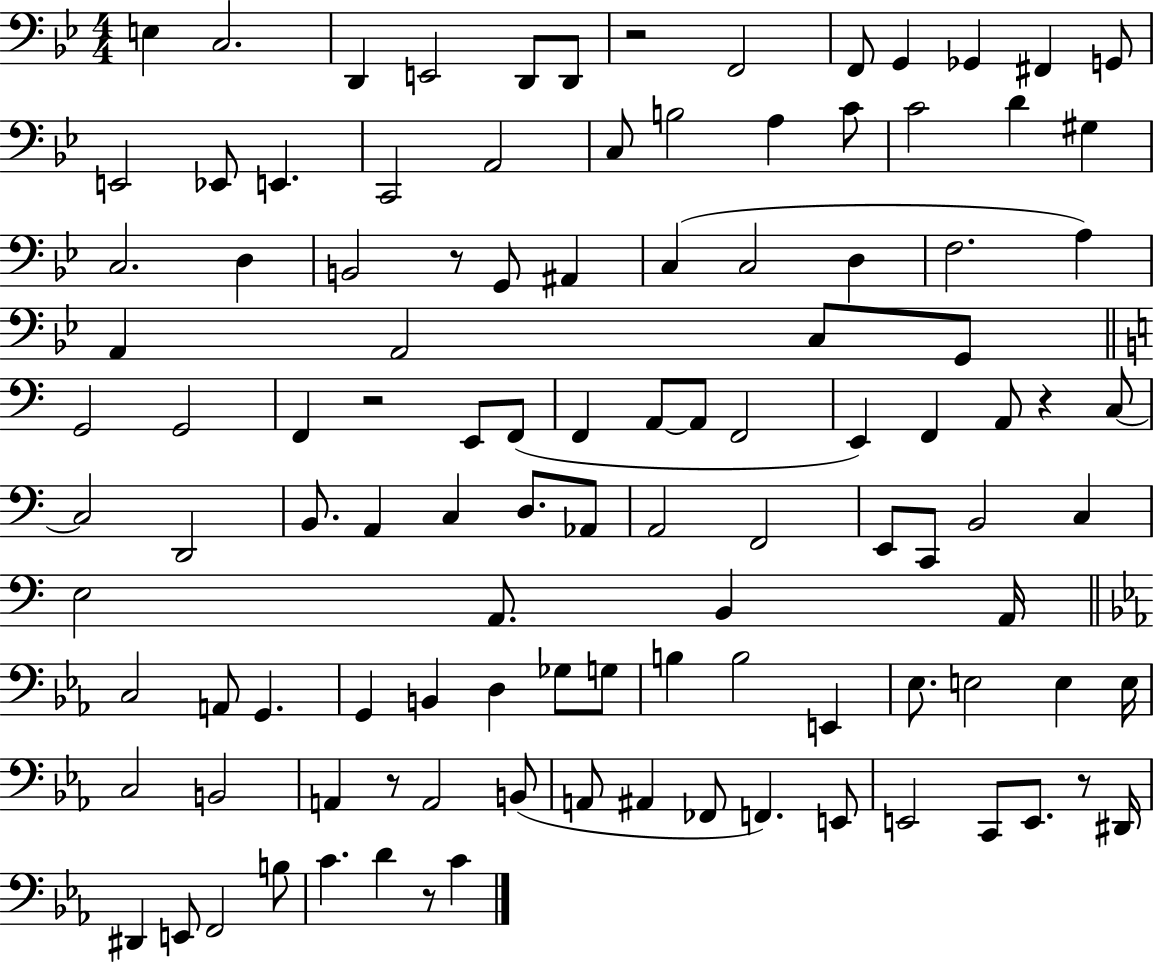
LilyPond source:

{
  \clef bass
  \numericTimeSignature
  \time 4/4
  \key bes \major
  e4 c2. | d,4 e,2 d,8 d,8 | r2 f,2 | f,8 g,4 ges,4 fis,4 g,8 | \break e,2 ees,8 e,4. | c,2 a,2 | c8 b2 a4 c'8 | c'2 d'4 gis4 | \break c2. d4 | b,2 r8 g,8 ais,4 | c4( c2 d4 | f2. a4) | \break a,4 a,2 c8 g,8 | \bar "||" \break \key c \major g,2 g,2 | f,4 r2 e,8 f,8( | f,4 a,8~ a,8 f,2 | e,4) f,4 a,8 r4 c8~ | \break c2 d,2 | b,8. a,4 c4 d8. aes,8 | a,2 f,2 | e,8 c,8 b,2 c4 | \break e2 a,8. b,4 a,16 | \bar "||" \break \key ees \major c2 a,8 g,4. | g,4 b,4 d4 ges8 g8 | b4 b2 e,4 | ees8. e2 e4 e16 | \break c2 b,2 | a,4 r8 a,2 b,8( | a,8 ais,4 fes,8 f,4.) e,8 | e,2 c,8 e,8. r8 dis,16 | \break dis,4 e,8 f,2 b8 | c'4. d'4 r8 c'4 | \bar "|."
}